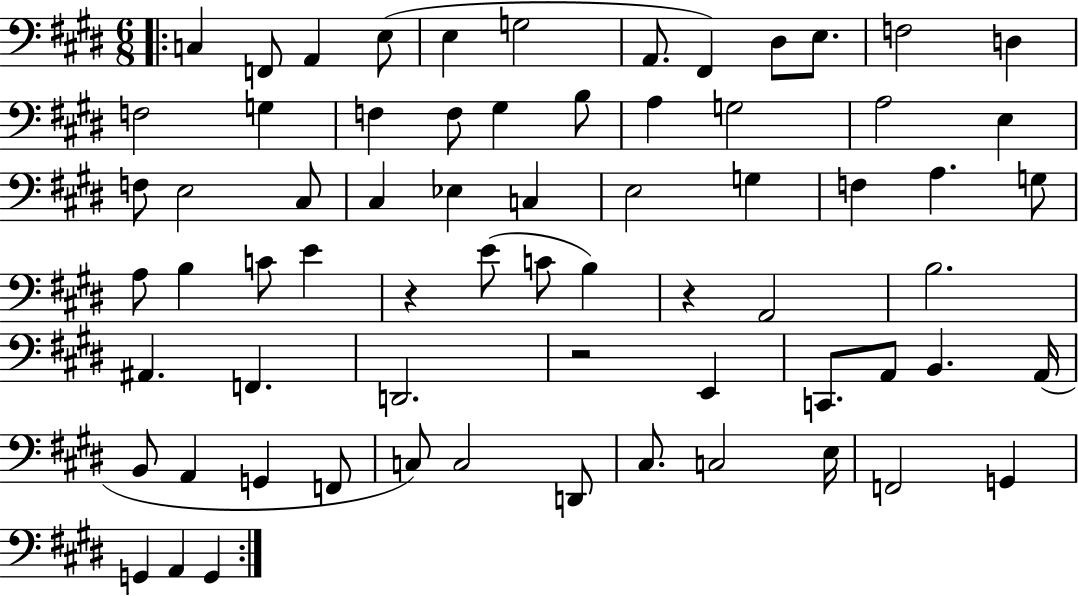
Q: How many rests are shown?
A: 3